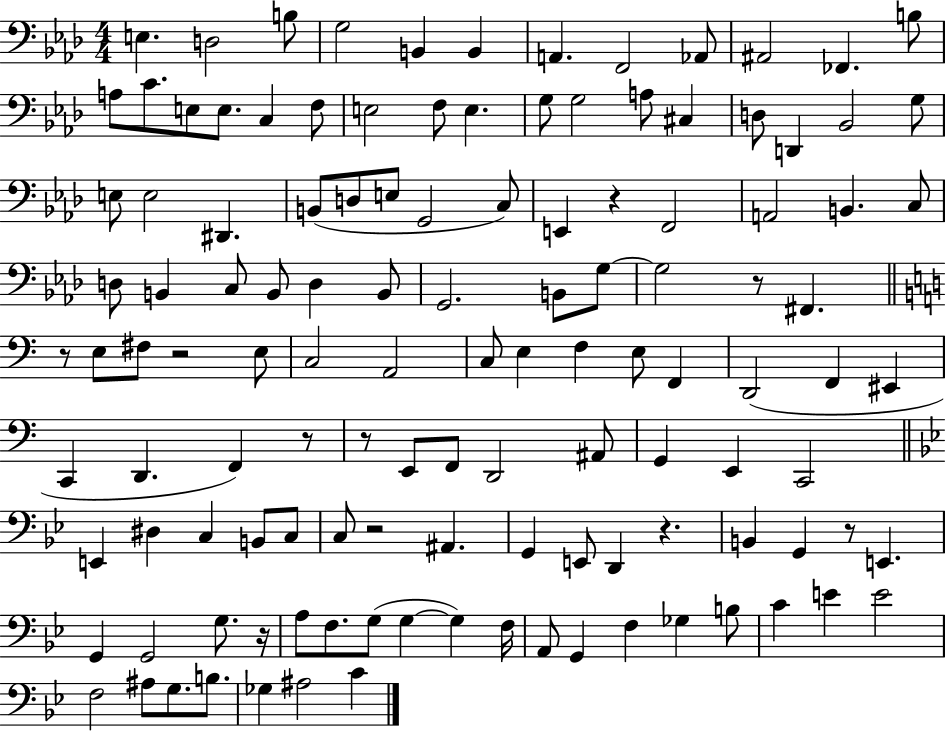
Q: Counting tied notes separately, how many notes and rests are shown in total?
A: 123